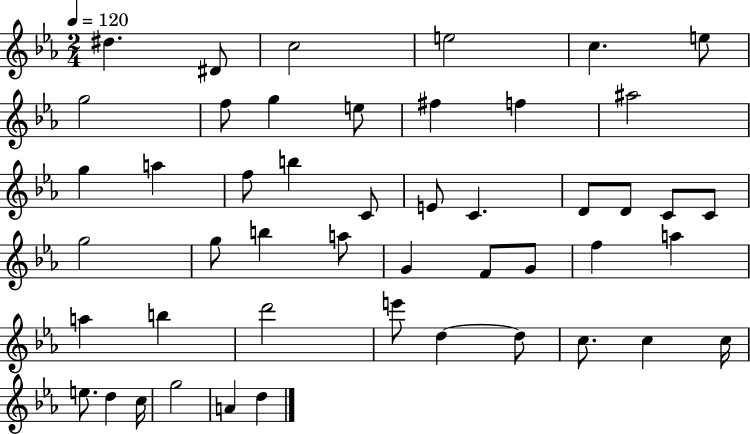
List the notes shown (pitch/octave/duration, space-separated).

D#5/q. D#4/e C5/h E5/h C5/q. E5/e G5/h F5/e G5/q E5/e F#5/q F5/q A#5/h G5/q A5/q F5/e B5/q C4/e E4/e C4/q. D4/e D4/e C4/e C4/e G5/h G5/e B5/q A5/e G4/q F4/e G4/e F5/q A5/q A5/q B5/q D6/h E6/e D5/q D5/e C5/e. C5/q C5/s E5/e. D5/q C5/s G5/h A4/q D5/q